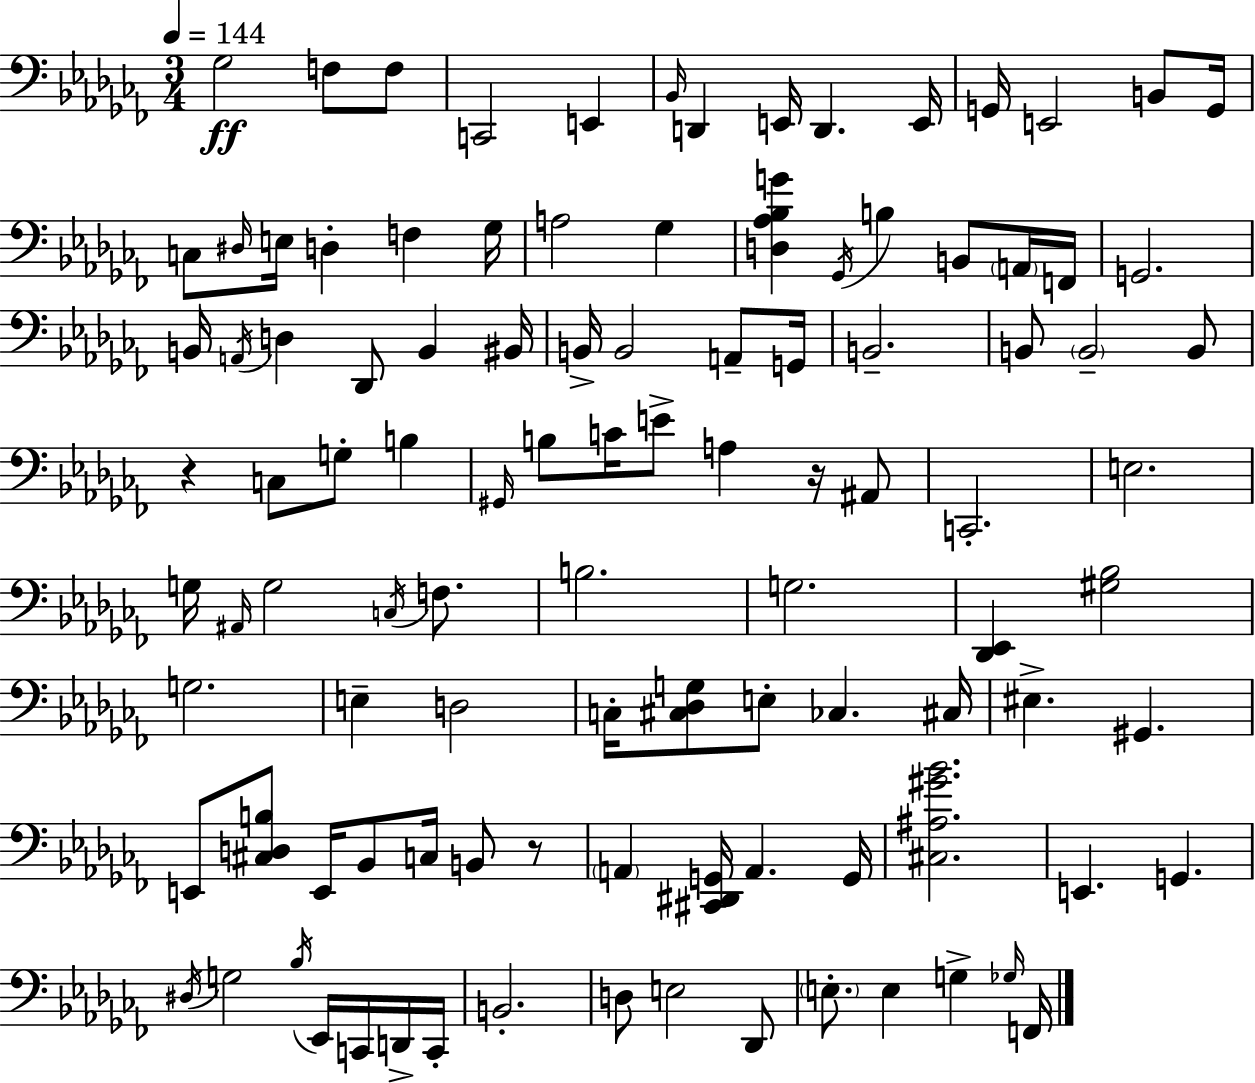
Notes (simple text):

Gb3/h F3/e F3/e C2/h E2/q {Bb2/s} D2/q E2/s D2/q. E2/s G2/s E2/h B2/e G2/s C3/e {D#3/s} E3/s D3/q F3/q Gb3/s A3/h Gb3/q [D3,Ab3,Bb3,G4]/q {Gb2/s} B3/q B2/e A2/s F2/s G2/h. B2/s {A2/s} D3/q Db2/e B2/q B#2/s B2/s B2/h A2/e G2/s B2/h. B2/e B2/h B2/e R/q C3/e G3/e B3/q {G#2/s} B3/e C4/s E4/e A3/q R/s A#2/e C2/h. E3/h. G3/s {A#2/s} G3/h {C3/s} F3/e. B3/h. G3/h. [Db2,Eb2]/q [G#3,Bb3]/h G3/h. E3/q D3/h C3/s [C#3,Db3,G3]/e E3/e Cb3/q. C#3/s E#3/q. G#2/q. E2/e [C#3,D3,B3]/e E2/s Bb2/e C3/s B2/e R/e A2/q [C#2,D#2,G2]/s A2/q. G2/s [C#3,A#3,G#4,Bb4]/h. E2/q. G2/q. {D#3/s} G3/h {Bb3/s} Eb2/s C2/s D2/s C2/s B2/h. D3/e E3/h Db2/e E3/e. E3/q G3/q {Gb3/s} F2/s